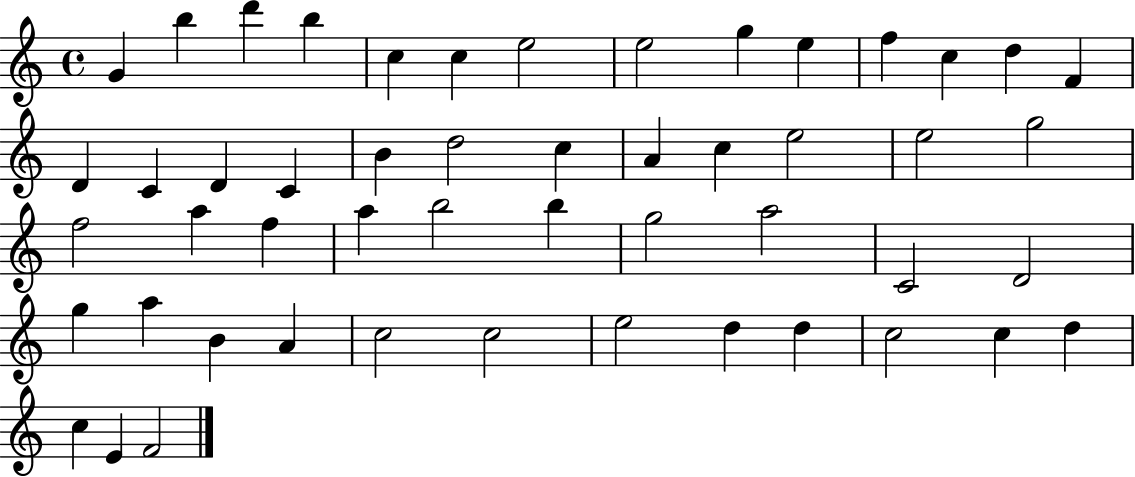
G4/q B5/q D6/q B5/q C5/q C5/q E5/h E5/h G5/q E5/q F5/q C5/q D5/q F4/q D4/q C4/q D4/q C4/q B4/q D5/h C5/q A4/q C5/q E5/h E5/h G5/h F5/h A5/q F5/q A5/q B5/h B5/q G5/h A5/h C4/h D4/h G5/q A5/q B4/q A4/q C5/h C5/h E5/h D5/q D5/q C5/h C5/q D5/q C5/q E4/q F4/h